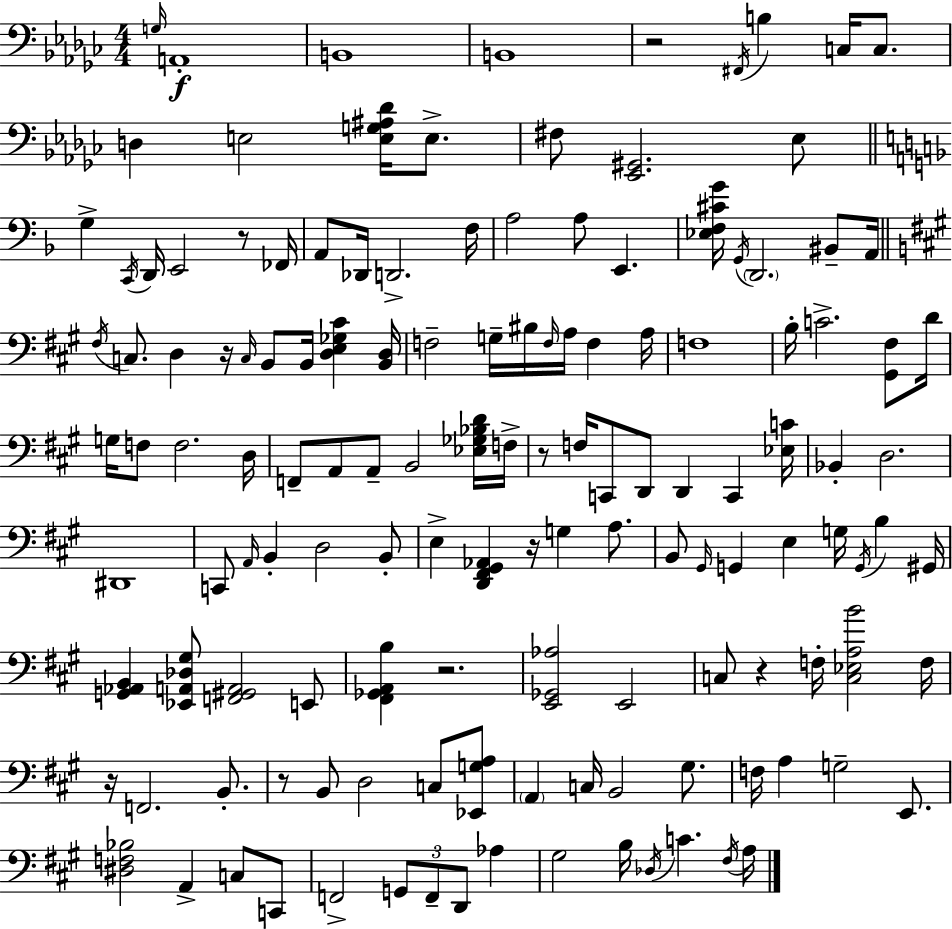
{G3/s} A2/w B2/w B2/w R/h {F#2/s} B3/q C3/s C3/e. D3/q E3/h [E3,G3,A#3,Db4]/s E3/e. F#3/e [Eb2,G#2]/h. Eb3/e G3/q {C2/s} D2/s E2/h R/e Fb2/s A2/e Db2/s D2/h. F3/s A3/h A3/e E2/q. [Eb3,F3,C#4,G4]/s {G2/s} D2/h. B#2/e A2/s {F#3/s} C3/e. D3/q R/s {C3/s} B2/e B2/s [D3,E3,Gb3,C#4]/q [B2,D3]/s F3/h G3/s B#3/s {F3/s} A3/s F3/q A3/s F3/w B3/s C4/h. [G#2,F#3]/e D4/s G3/s F3/e F3/h. D3/s F2/e A2/e A2/e B2/h [Eb3,Gb3,Bb3,D4]/s F3/s R/e F3/s C2/e D2/e D2/q C2/q [Eb3,C4]/s Bb2/q D3/h. D#2/w C2/e {A2/s} B2/q D3/h B2/e E3/q [D2,F#2,G#2,Ab2]/q R/s G3/q A3/e. B2/e {G#2/s} G2/q E3/q G3/s {G2/s} B3/q G#2/s [G2,Ab2,B2]/q [Eb2,A2,Db3,G#3]/e [F2,G#2,A2]/h E2/e [F#2,Gb2,A2,B3]/q R/h. [E2,Gb2,Ab3]/h E2/h C3/e R/q F3/s [C3,Eb3,A3,B4]/h F3/s R/s F2/h. B2/e. R/e B2/e D3/h C3/e [Eb2,G3,A3]/e A2/q C3/s B2/h G#3/e. F3/s A3/q G3/h E2/e. [D#3,F3,Bb3]/h A2/q C3/e C2/e F2/h 3(G2/e F2/e D2/e) Ab3/q G#3/h B3/s {Db3/s} C4/q. {F#3/s} A3/s